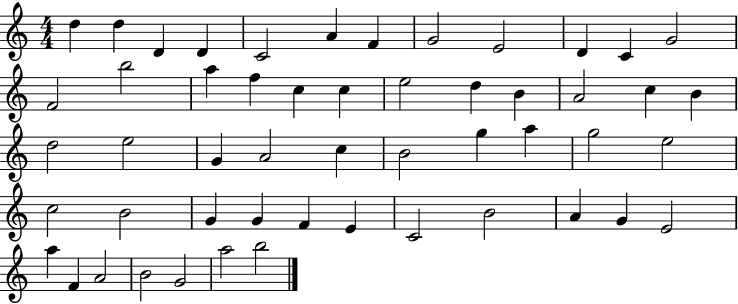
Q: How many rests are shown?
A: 0